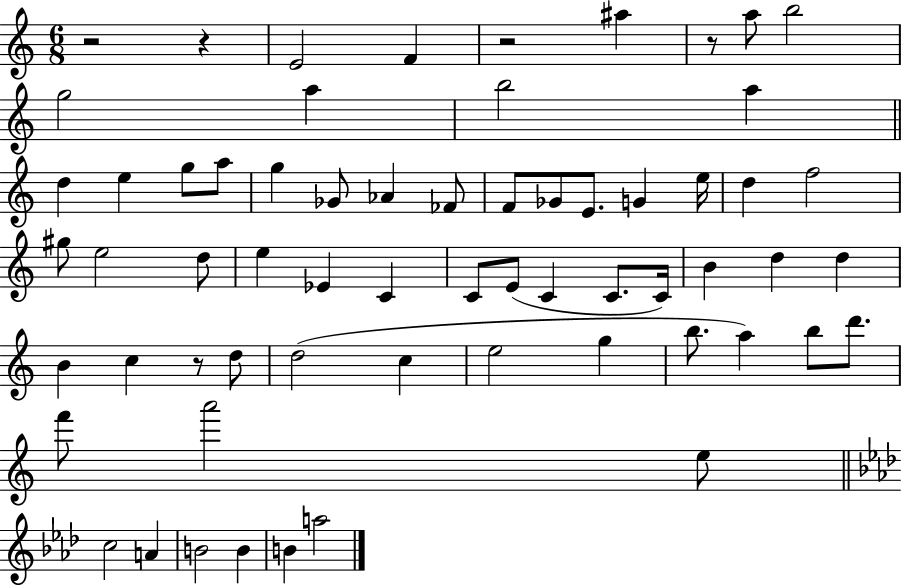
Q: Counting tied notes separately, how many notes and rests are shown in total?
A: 63